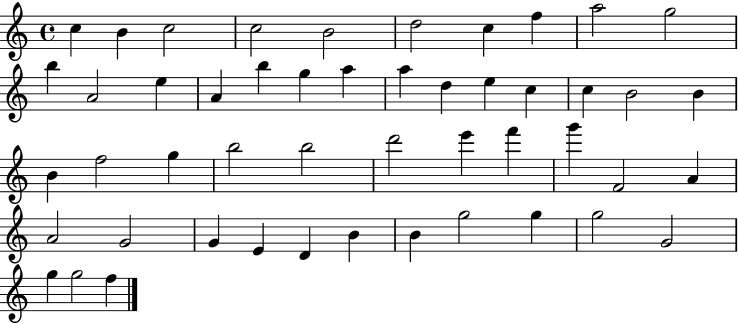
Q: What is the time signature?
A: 4/4